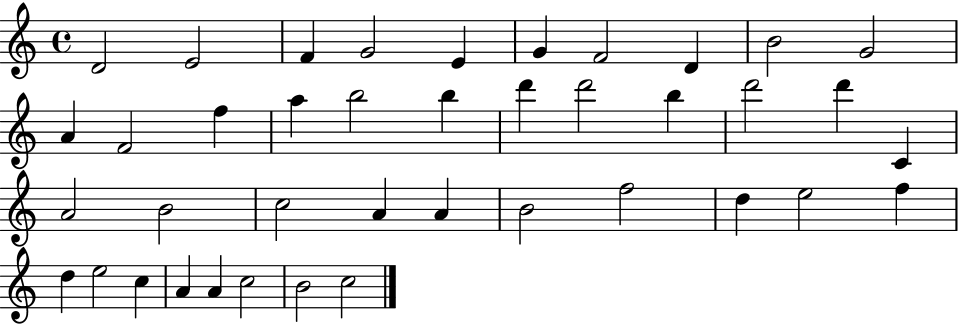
{
  \clef treble
  \time 4/4
  \defaultTimeSignature
  \key c \major
  d'2 e'2 | f'4 g'2 e'4 | g'4 f'2 d'4 | b'2 g'2 | \break a'4 f'2 f''4 | a''4 b''2 b''4 | d'''4 d'''2 b''4 | d'''2 d'''4 c'4 | \break a'2 b'2 | c''2 a'4 a'4 | b'2 f''2 | d''4 e''2 f''4 | \break d''4 e''2 c''4 | a'4 a'4 c''2 | b'2 c''2 | \bar "|."
}